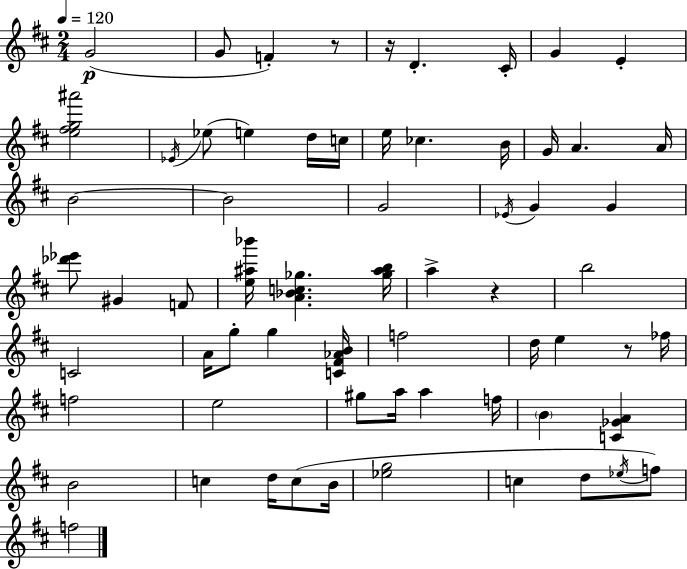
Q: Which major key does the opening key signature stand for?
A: D major